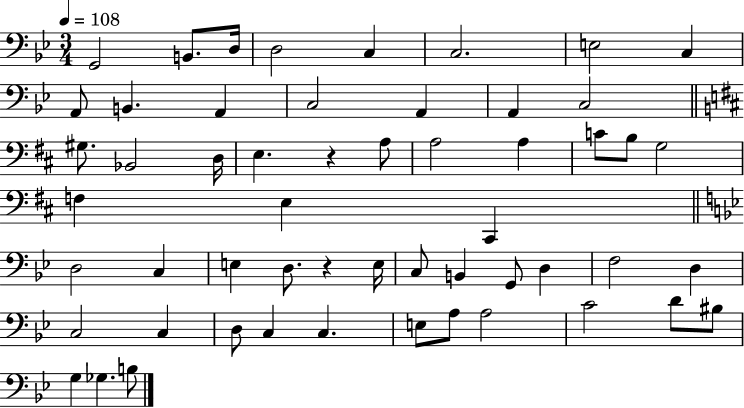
X:1
T:
M:3/4
L:1/8
Q:1/4=108
K:Bb clef=bass
G,,4 =B,,3/2 D,/2 | D,4 C,2 | C,6 | =E,4 C,2 |
A,, =B,,3 A,,2 | C,4 A,,2 | A,,2 C,4 ||
K:Bm clef=bass
^G,3/2 _B,,4 D,/2 | E,3 z2 A, | A,4 A,2 | =C B, G,4 |
=F,2 E,2 C,,2 ||
K:Bb clef=bass
D,4 C,2 | =E,2 D,3/2 z2 =E,/2 | C, =B,,2 G,, D,2 | F,4 D,2 |
C,4 C,2 | D, C,2 C,3 | =E, A, A,4 | C4 D ^B, |
G,2 _G,3 =B, |]